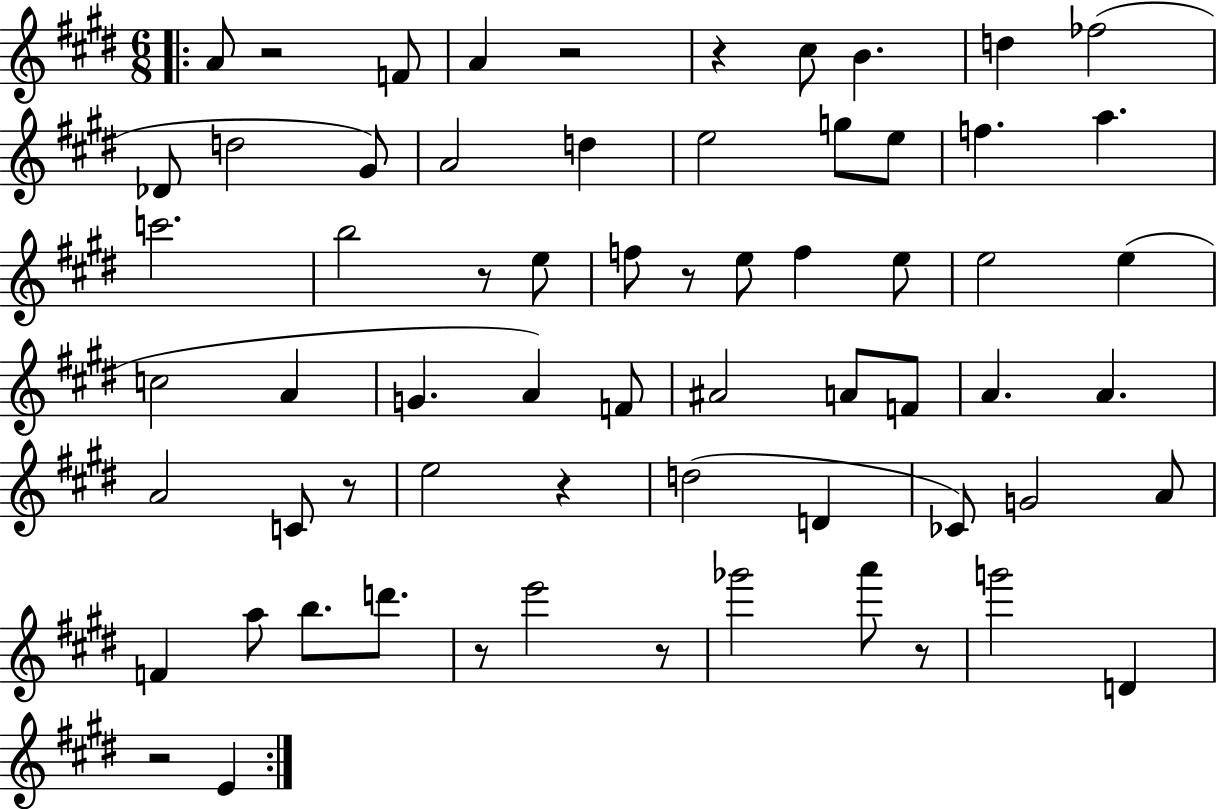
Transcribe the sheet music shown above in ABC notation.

X:1
T:
M:6/8
L:1/8
K:E
|: A z4 =F | A2 z4 | z2 c B3 | =d2 (_f4 |
_D =d4 G) | A4 =d2 | e4 =g e | =f3 a3 |
=c'6 | b4 z e | =f z e =f2 e | e4 (e2 |
=c4 A2 | =G3 A2) =F | ^A4 =A =F | A3 A3 |
A4 =C z | e4 z2 | (=d4 =D2 | _C) =G4 A |
=F2 a b3/2 =d'3/2 | z e'4 z | _g'4 a' z | =g'4 =D2 |
z4 E2 :|